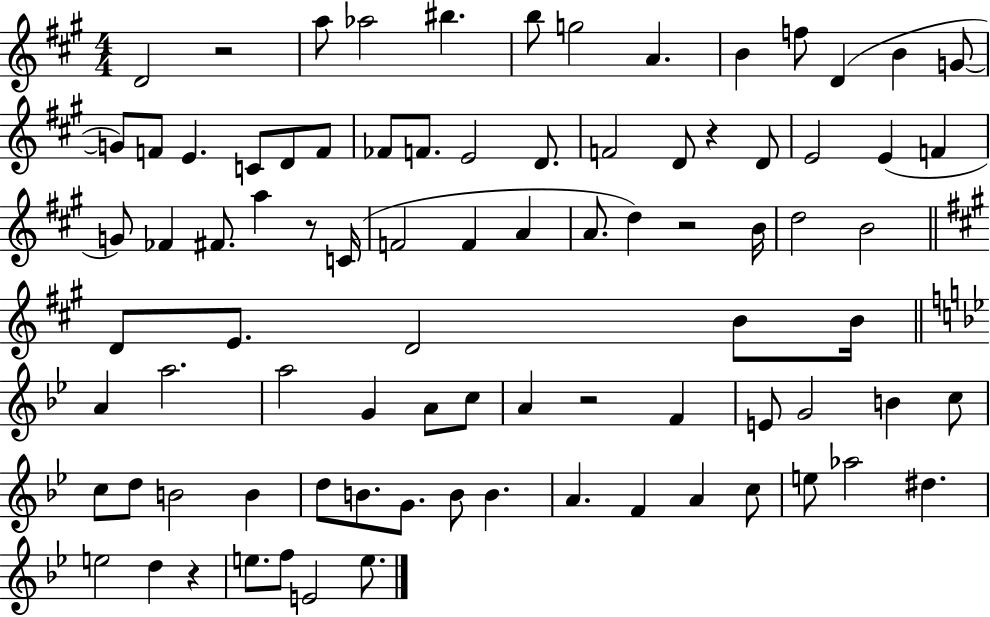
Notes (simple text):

D4/h R/h A5/e Ab5/h B#5/q. B5/e G5/h A4/q. B4/q F5/e D4/q B4/q G4/e G4/e F4/e E4/q. C4/e D4/e F4/e Fb4/e F4/e. E4/h D4/e. F4/h D4/e R/q D4/e E4/h E4/q F4/q G4/e Fb4/q F#4/e. A5/q R/e C4/s F4/h F4/q A4/q A4/e. D5/q R/h B4/s D5/h B4/h D4/e E4/e. D4/h B4/e B4/s A4/q A5/h. A5/h G4/q A4/e C5/e A4/q R/h F4/q E4/e G4/h B4/q C5/e C5/e D5/e B4/h B4/q D5/e B4/e. G4/e. B4/e B4/q. A4/q. F4/q A4/q C5/e E5/e Ab5/h D#5/q. E5/h D5/q R/q E5/e. F5/e E4/h E5/e.